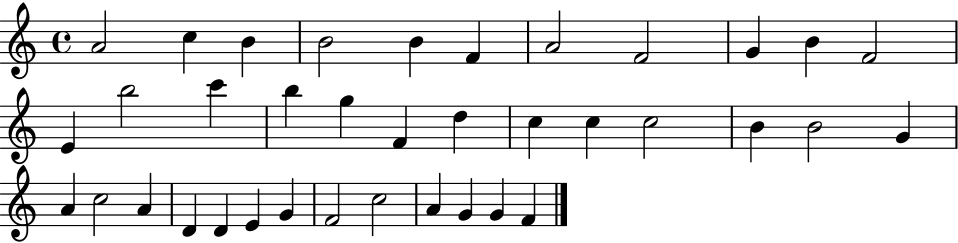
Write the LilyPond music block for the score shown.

{
  \clef treble
  \time 4/4
  \defaultTimeSignature
  \key c \major
  a'2 c''4 b'4 | b'2 b'4 f'4 | a'2 f'2 | g'4 b'4 f'2 | \break e'4 b''2 c'''4 | b''4 g''4 f'4 d''4 | c''4 c''4 c''2 | b'4 b'2 g'4 | \break a'4 c''2 a'4 | d'4 d'4 e'4 g'4 | f'2 c''2 | a'4 g'4 g'4 f'4 | \break \bar "|."
}